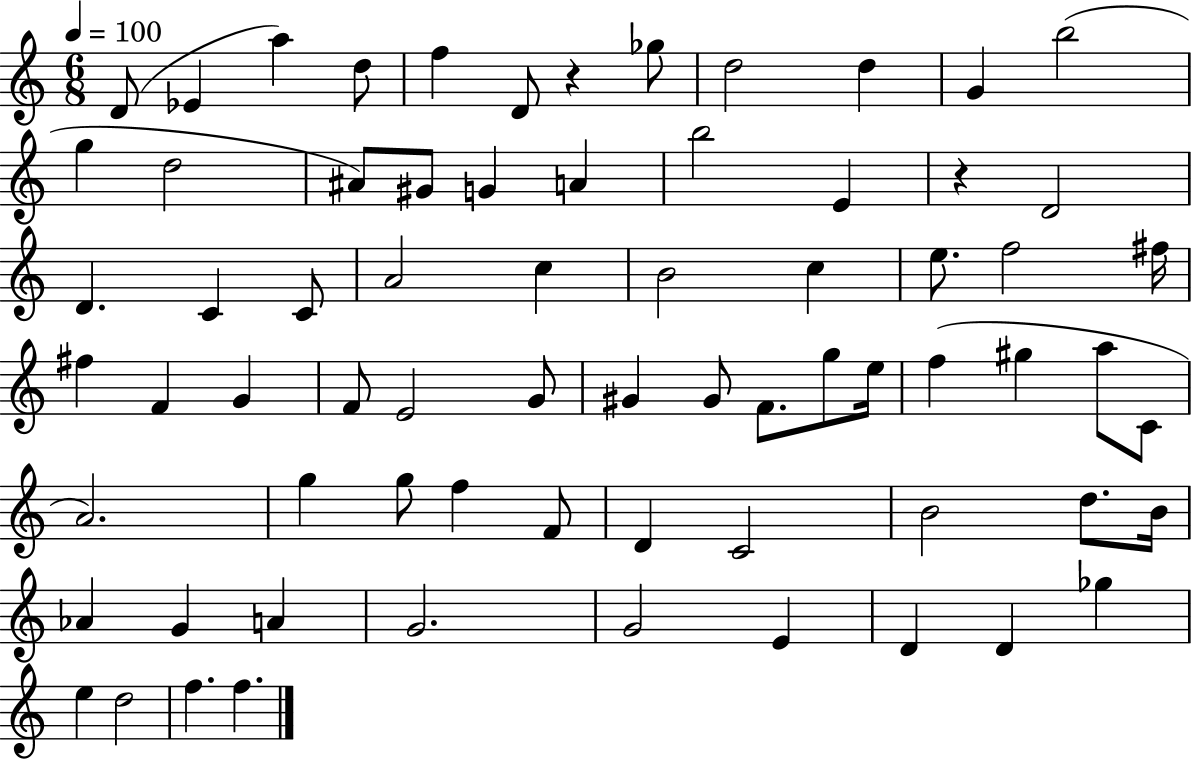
{
  \clef treble
  \numericTimeSignature
  \time 6/8
  \key c \major
  \tempo 4 = 100
  d'8( ees'4 a''4) d''8 | f''4 d'8 r4 ges''8 | d''2 d''4 | g'4 b''2( | \break g''4 d''2 | ais'8) gis'8 g'4 a'4 | b''2 e'4 | r4 d'2 | \break d'4. c'4 c'8 | a'2 c''4 | b'2 c''4 | e''8. f''2 fis''16 | \break fis''4 f'4 g'4 | f'8 e'2 g'8 | gis'4 gis'8 f'8. g''8 e''16 | f''4( gis''4 a''8 c'8 | \break a'2.) | g''4 g''8 f''4 f'8 | d'4 c'2 | b'2 d''8. b'16 | \break aes'4 g'4 a'4 | g'2. | g'2 e'4 | d'4 d'4 ges''4 | \break e''4 d''2 | f''4. f''4. | \bar "|."
}